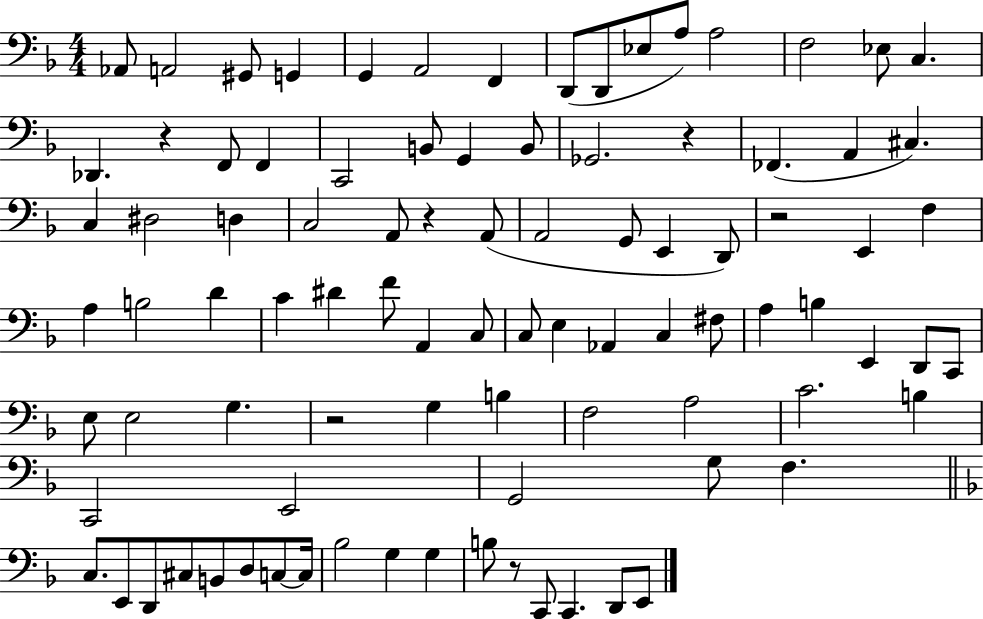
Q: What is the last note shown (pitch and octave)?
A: E2